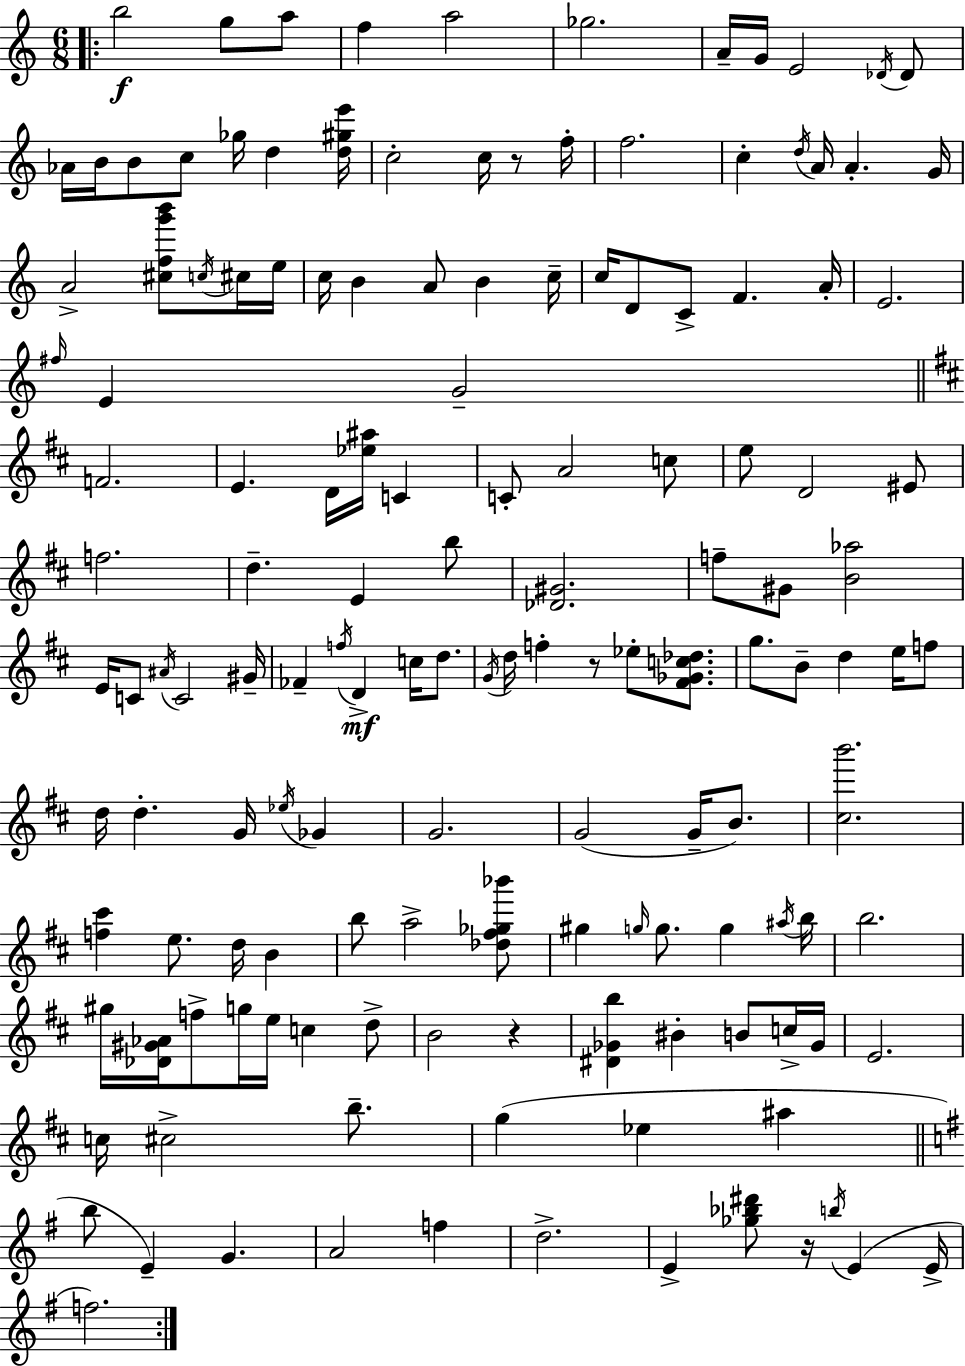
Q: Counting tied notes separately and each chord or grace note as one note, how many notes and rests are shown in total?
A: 145